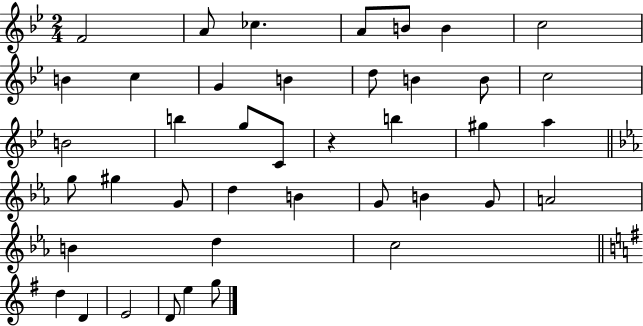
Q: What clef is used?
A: treble